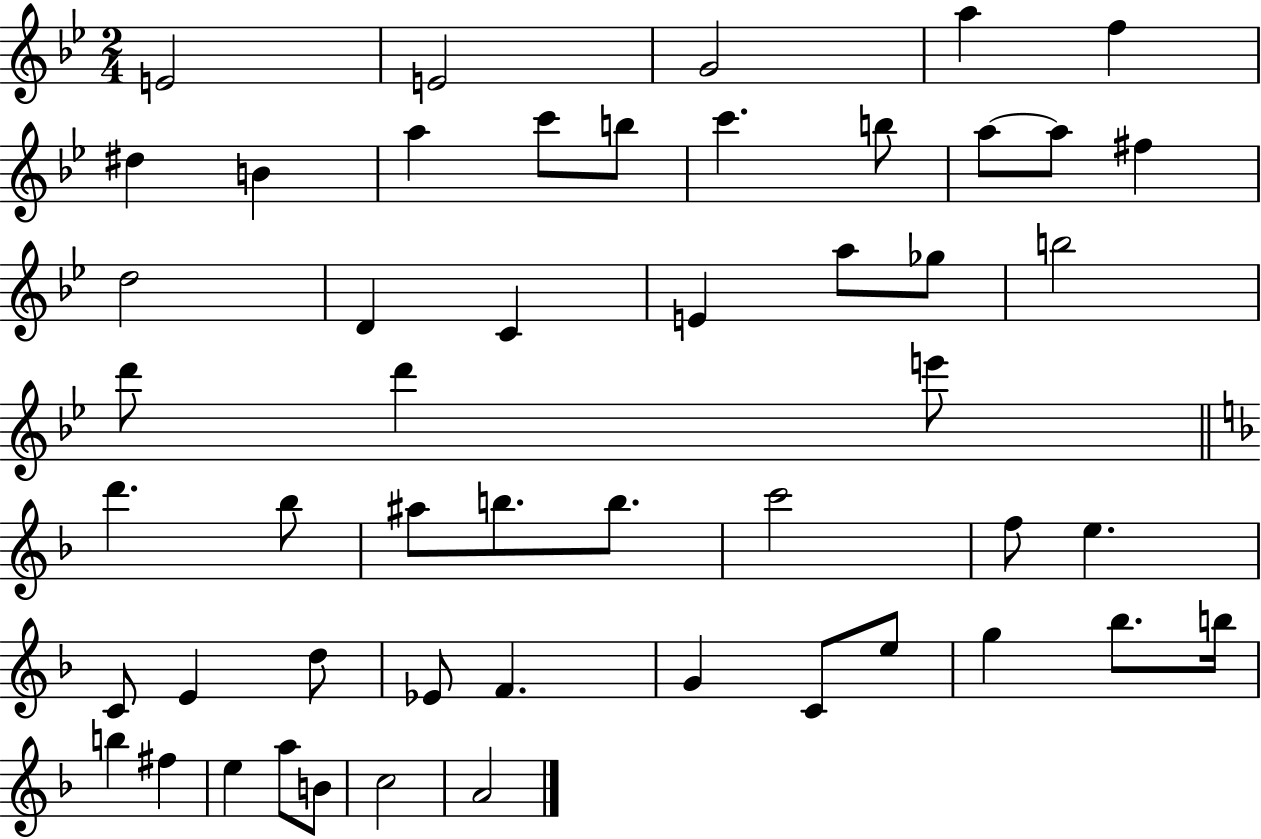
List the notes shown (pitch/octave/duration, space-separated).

E4/h E4/h G4/h A5/q F5/q D#5/q B4/q A5/q C6/e B5/e C6/q. B5/e A5/e A5/e F#5/q D5/h D4/q C4/q E4/q A5/e Gb5/e B5/h D6/e D6/q E6/e D6/q. Bb5/e A#5/e B5/e. B5/e. C6/h F5/e E5/q. C4/e E4/q D5/e Eb4/e F4/q. G4/q C4/e E5/e G5/q Bb5/e. B5/s B5/q F#5/q E5/q A5/e B4/e C5/h A4/h